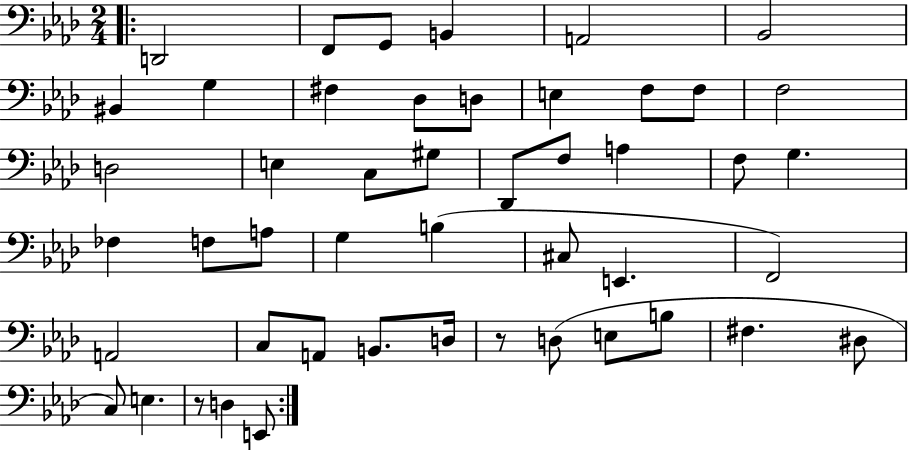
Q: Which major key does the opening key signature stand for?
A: Ab major